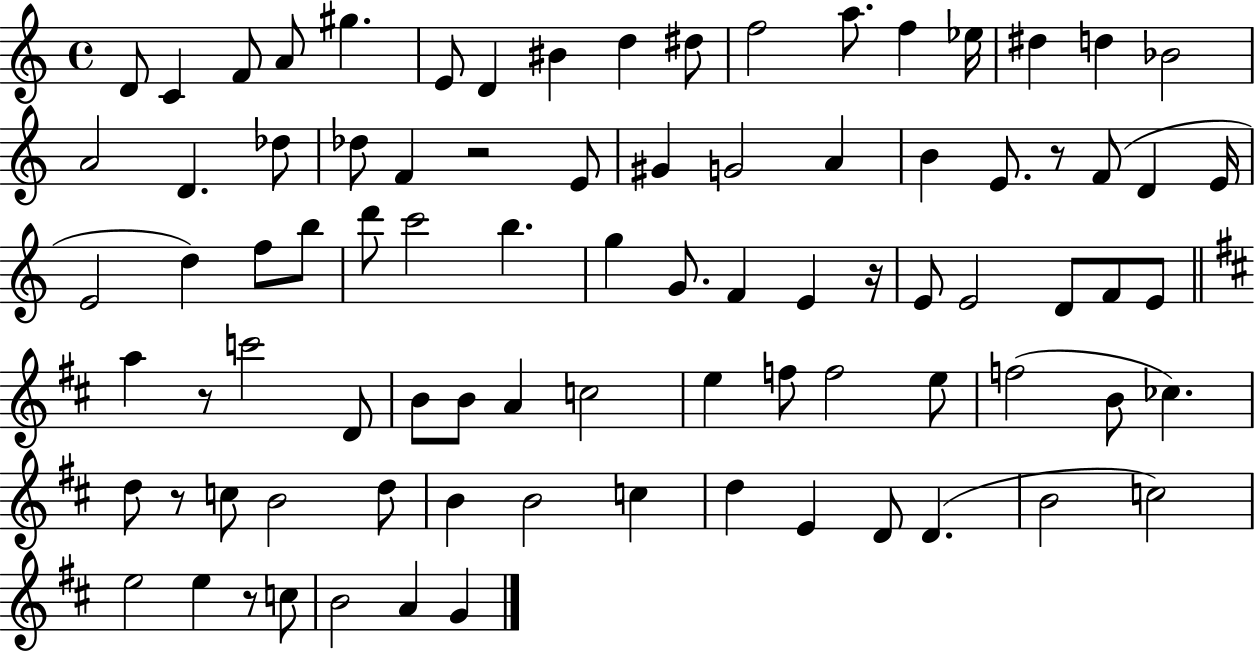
X:1
T:
M:C
L:1/8
K:C
D C2 F A ^g3 | E D2 ^B2 d2 ^d | f4 a3/2 f2 _e/2 | ^d2 =d2 _B4 |
A4 D3 _d | _d F2 z4 E | ^G2 =G4 A2 | B2 E3/2 z (F D2 E/2 |
E4 d2) f b | d' c'4 b3 | g2 G3/2 F2 E2 z/2 | E E4 D F E ||
K:Bm
a2 z =c'4 D | B B A2 =c4 | e2 =f =f4 e | (=f4 B _c3) |
d z =c B4 d | B2 B4 =c2 | d2 E2 D (D3 | B4 =c4) |
e4 e2 z =c | B4 A2 G2 |]